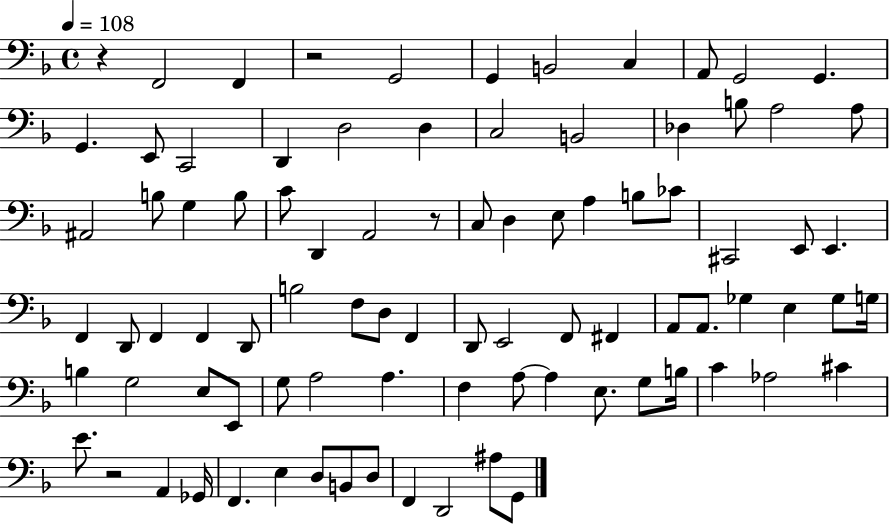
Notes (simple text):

R/q F2/h F2/q R/h G2/h G2/q B2/h C3/q A2/e G2/h G2/q. G2/q. E2/e C2/h D2/q D3/h D3/q C3/h B2/h Db3/q B3/e A3/h A3/e A#2/h B3/e G3/q B3/e C4/e D2/q A2/h R/e C3/e D3/q E3/e A3/q B3/e Cb4/e C#2/h E2/e E2/q. F2/q D2/e F2/q F2/q D2/e B3/h F3/e D3/e F2/q D2/e E2/h F2/e F#2/q A2/e A2/e. Gb3/q E3/q Gb3/e G3/s B3/q G3/h E3/e E2/e G3/e A3/h A3/q. F3/q A3/e A3/q E3/e. G3/e B3/s C4/q Ab3/h C#4/q E4/e. R/h A2/q Gb2/s F2/q. E3/q D3/e B2/e D3/e F2/q D2/h A#3/e G2/e